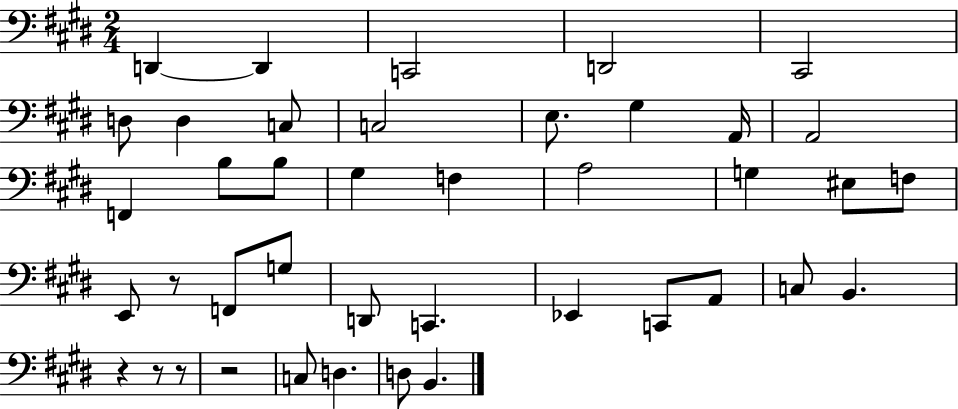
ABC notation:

X:1
T:
M:2/4
L:1/8
K:E clef=bass
=D,,2- =D,,2 | =C,,4 | =D,,4 | C,,4 |
=D, =D,2 =C, | =C,4 | E,3/2 G,2 A,,/2 | A,,4 |
=F,,2 B, B, | G,2 =F,2 | A,4 | =G,2 ^E, =F, |
E,, z =F,, =G, | =D,, =C,,3 | _E,,2 =C,, A,, | =C, B,,3 |
z2 z z | z4 | =C, =D,3 | =D, B,,3 |]